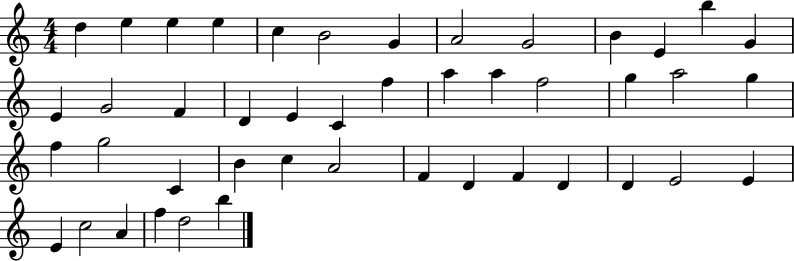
X:1
T:
M:4/4
L:1/8
K:C
d2 e2 e2 e2 | c2 B4 G2 | A4 G4 | B2 E2 b2 G2 |
E2 G4 F2 | D2 E2 C2 f2 | a2 a2 f4 | g2 a4 g2 |
f2 g4 C2 | B2 c2 A4 | F2 D2 F2 D2 | D2 E4 E2 |
E2 c4 A2 | f2 d4 b2 |]